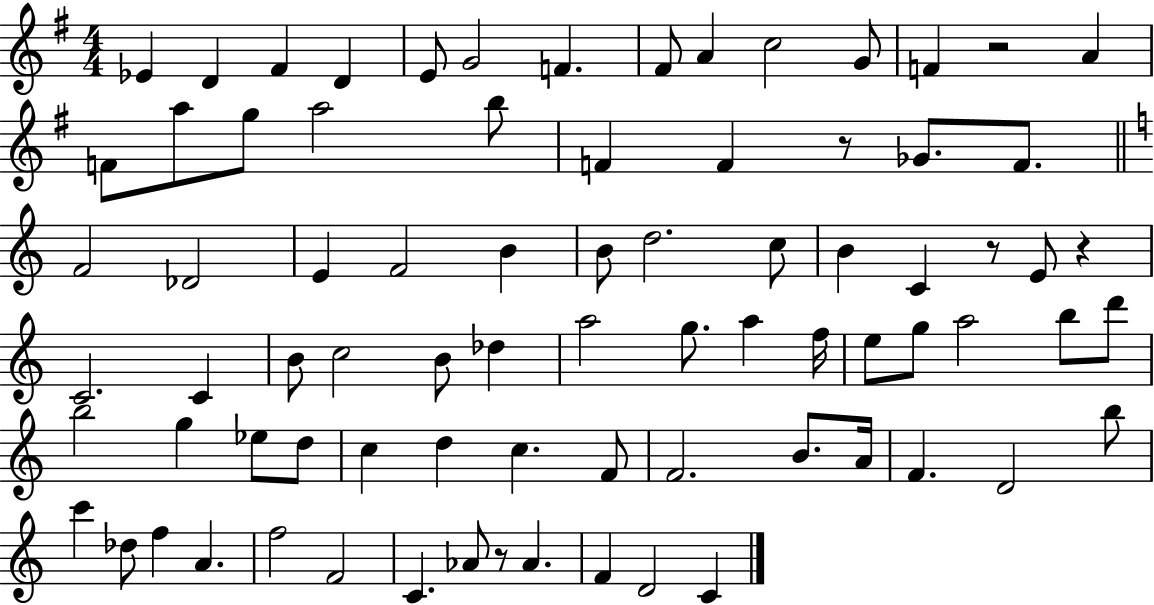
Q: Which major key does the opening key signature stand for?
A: G major